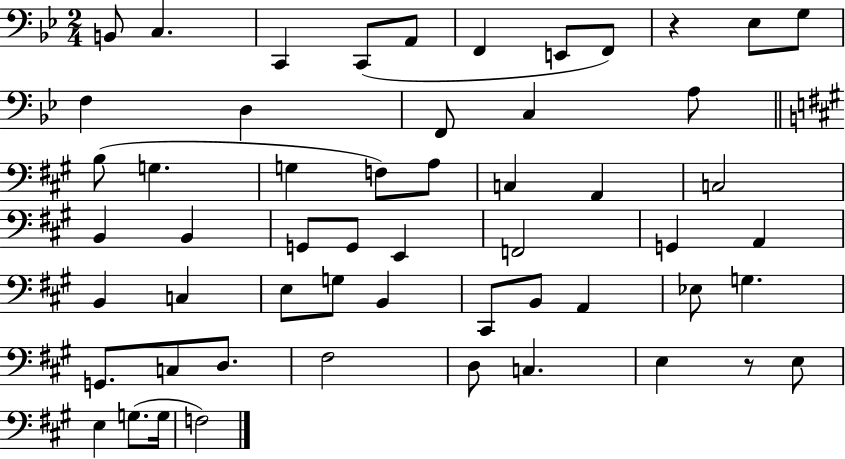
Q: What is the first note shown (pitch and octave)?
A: B2